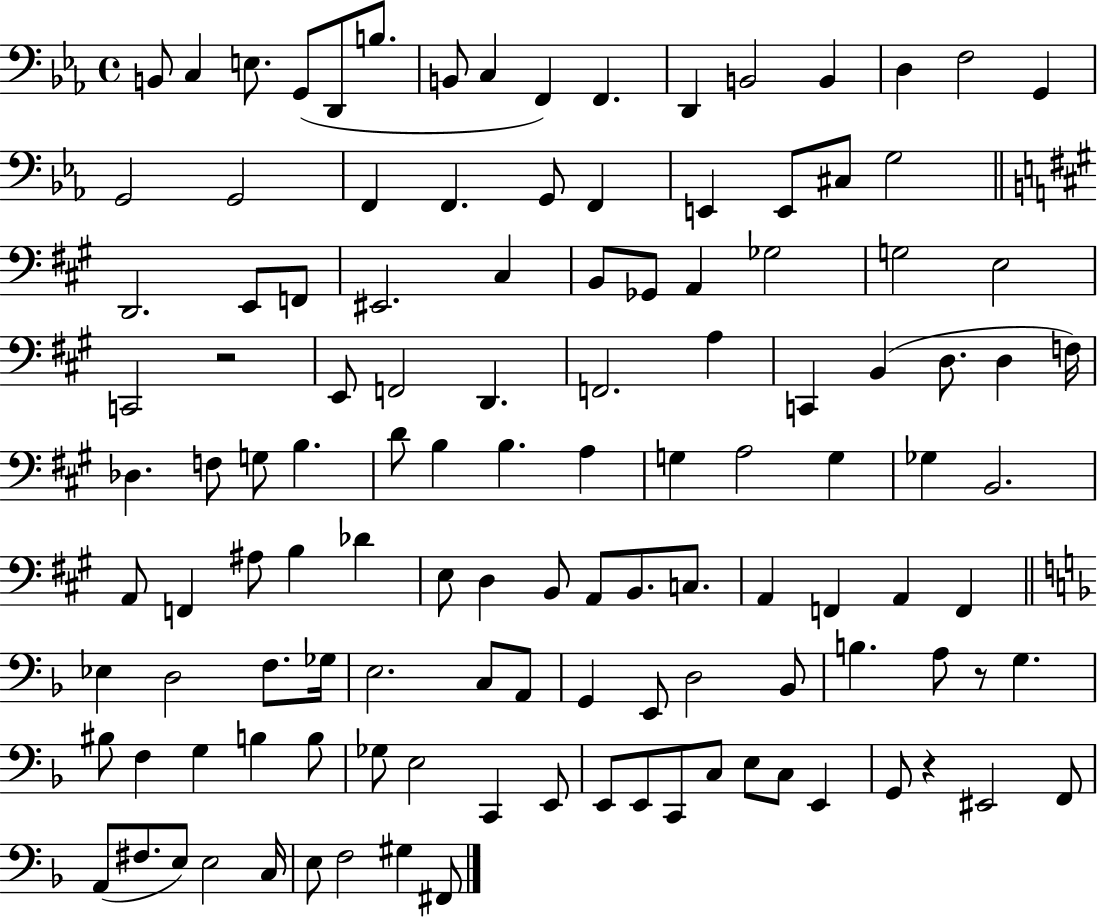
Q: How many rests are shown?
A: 3